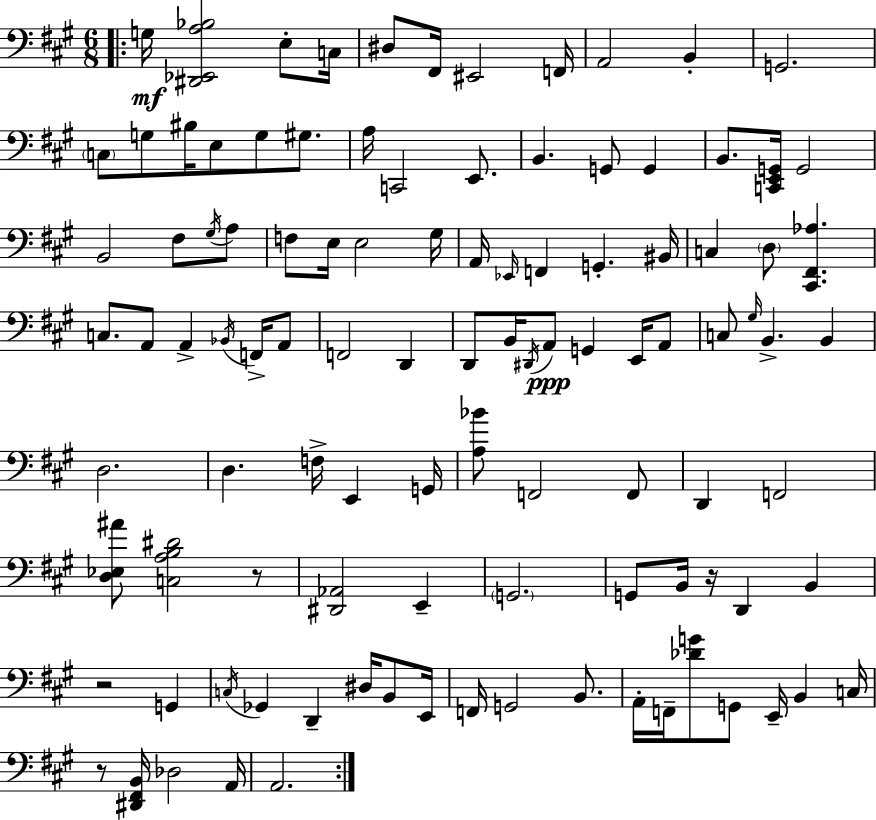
{
  \clef bass
  \numericTimeSignature
  \time 6/8
  \key a \major
  \repeat volta 2 { \bar ".|:" g16\mf <dis, ees, a bes>2 e8-. c16 | dis8 fis,16 eis,2 f,16 | a,2 b,4-. | g,2. | \break \parenthesize c8 g8 bis16 e8 g8 gis8. | a16 c,2 e,8. | b,4. g,8 g,4 | b,8. <c, e, g,>16 g,2 | \break b,2 fis8 \acciaccatura { gis16 } a8 | f8 e16 e2 gis16 | a,16 \grace { ees,16 } f,4 g,4.-. bis,16 | c4 \parenthesize d8 <cis, fis, aes>4. | \break c8. a,8 a,4-> \acciaccatura { bes,16 } f,16-> a,8 | f,2 d,4 | d,8 b,16 \acciaccatura { dis,16 }\ppp a,8 g,4 e,16 a,8 | c8 \grace { gis16 } b,4.-> b,4 | \break d2. | d4. f16-> e,4 g,16 | <a bes'>8 f,2 f,8 | d,4 f,2 | \break <d ees ais'>8 <c a b dis'>2 r8 | <dis, aes,>2 e,4-- | \parenthesize g,2. | g,8 b,16 r16 d,4 b,4 | \break r2 g,4 | \acciaccatura { c16 } ges,4 d,4-- dis16 b,8 e,16 | f,16 g,2 b,8. | a,16-. f,16-- <des' g'>8 g,8 e,16-- b,4 c16 | \break r8 <dis, fis, b,>16 des2 a,16 | a,2. | }
}